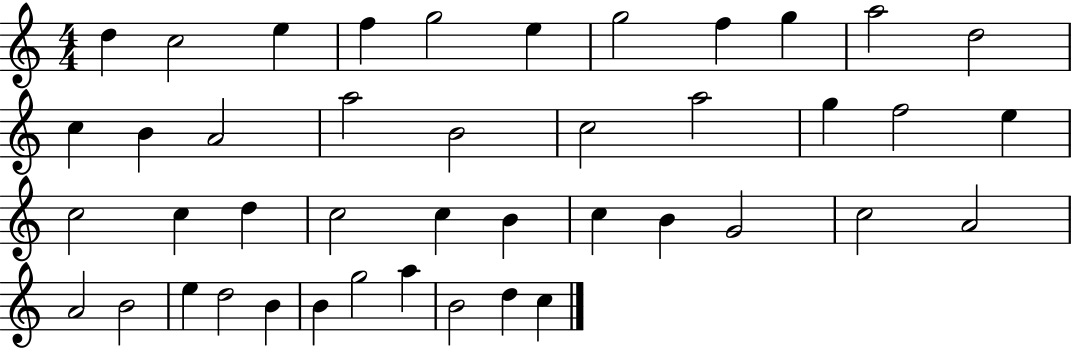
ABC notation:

X:1
T:
M:4/4
L:1/8
K:C
d2 c4 e2 | f2 g4 e2 | g4 f2 g2 | a4 d4 |
c2 B2 A4 | a4 B4 | c4 a4 | g2 f4 e2 |
c4 c2 d2 | c4 c2 B2 | c2 B2 G4 | c4 A4 |
A4 B4 | e2 d4 B2 | B2 g4 a2 | B4 d2 c2 |]